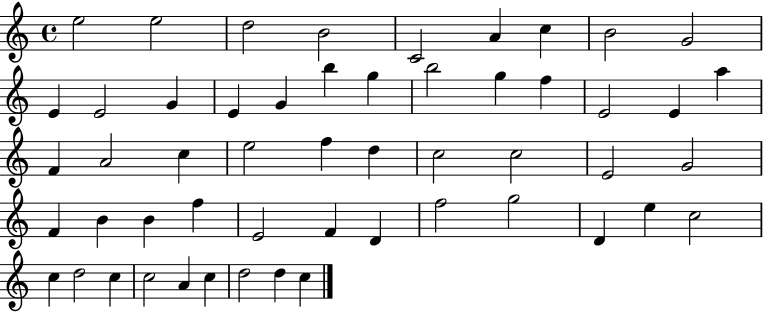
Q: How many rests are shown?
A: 0